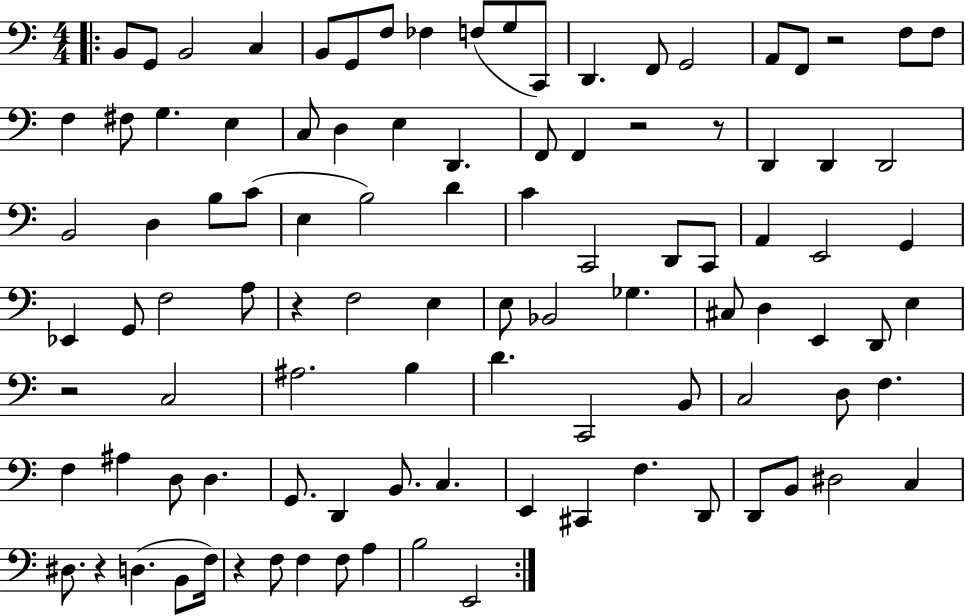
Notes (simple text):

B2/e G2/e B2/h C3/q B2/e G2/e F3/e Fb3/q F3/e G3/e C2/e D2/q. F2/e G2/h A2/e F2/e R/h F3/e F3/e F3/q F#3/e G3/q. E3/q C3/e D3/q E3/q D2/q. F2/e F2/q R/h R/e D2/q D2/q D2/h B2/h D3/q B3/e C4/e E3/q B3/h D4/q C4/q C2/h D2/e C2/e A2/q E2/h G2/q Eb2/q G2/e F3/h A3/e R/q F3/h E3/q E3/e Bb2/h Gb3/q. C#3/e D3/q E2/q D2/e E3/q R/h C3/h A#3/h. B3/q D4/q. C2/h B2/e C3/h D3/e F3/q. F3/q A#3/q D3/e D3/q. G2/e. D2/q B2/e. C3/q. E2/q C#2/q F3/q. D2/e D2/e B2/e D#3/h C3/q D#3/e. R/q D3/q. B2/e F3/s R/q F3/e F3/q F3/e A3/q B3/h E2/h